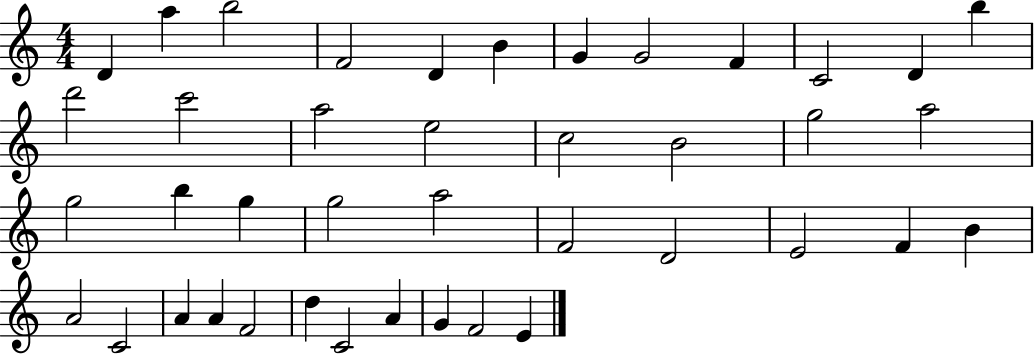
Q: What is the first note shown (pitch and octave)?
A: D4